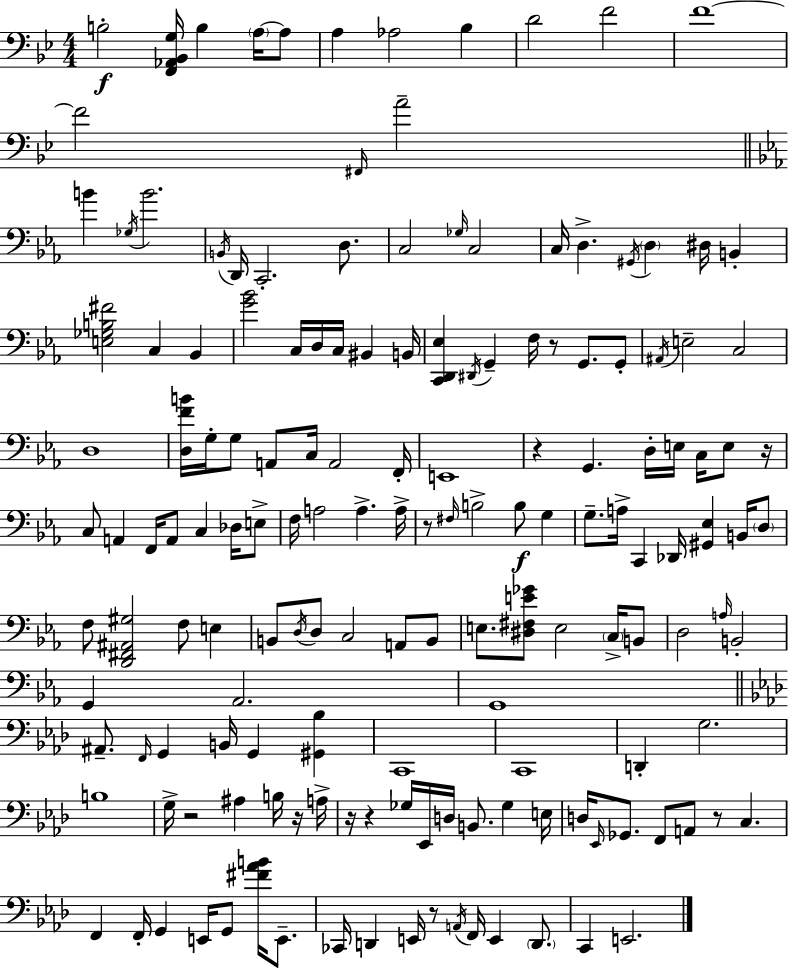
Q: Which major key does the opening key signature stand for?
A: Bb major